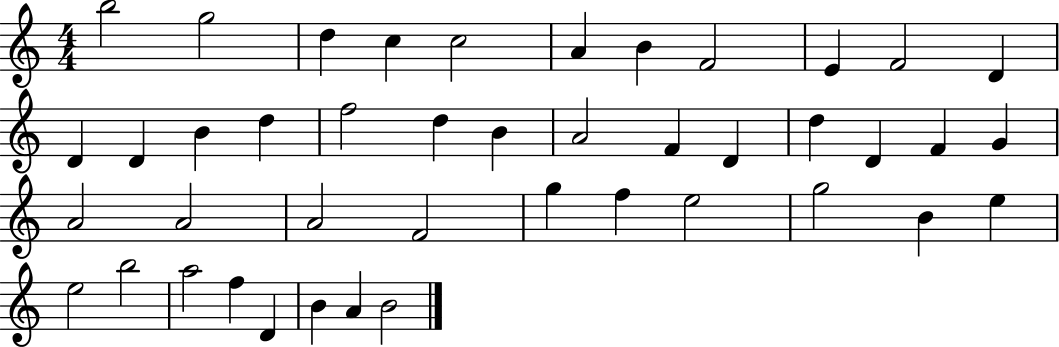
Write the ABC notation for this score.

X:1
T:
M:4/4
L:1/8
K:C
b4 g4 | d2 c2 c4 | A2 B2 F4 | E2 F4 D2 |
D2 D2 B2 d2 | f4 d2 B2 | A4 F2 D2 | d2 D2 F2 G2 |
A4 A4 | A4 F4 | g2 f2 e4 | g4 B2 e2 |
e4 b4 | a4 f2 D2 | B2 A2 B4 |]